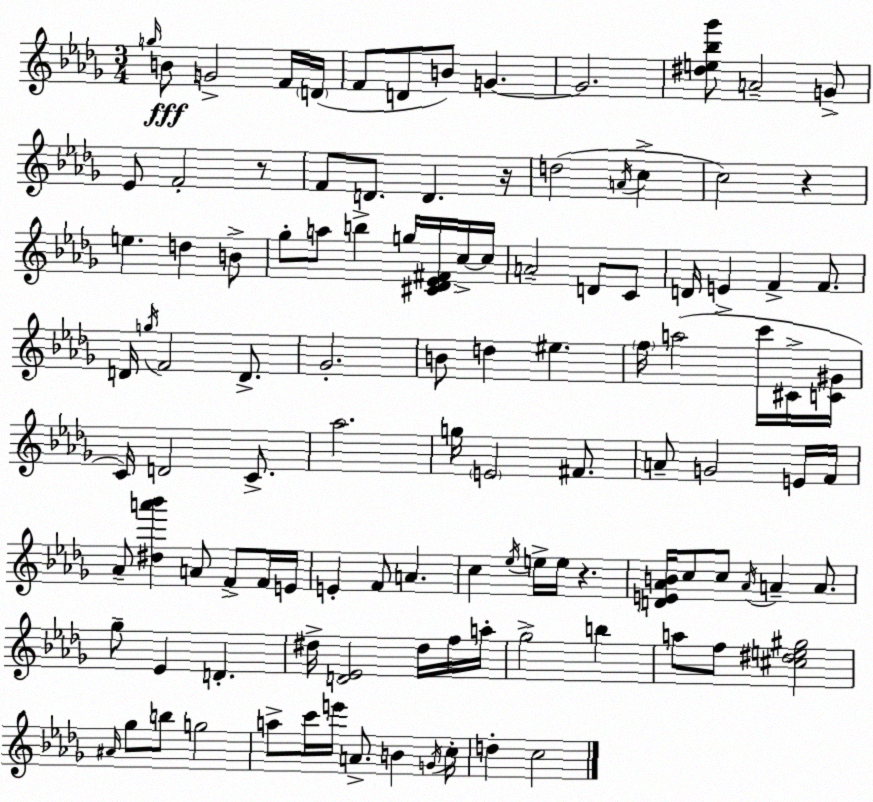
X:1
T:
M:3/4
L:1/8
K:Bbm
{=g/2} !fff!=B !accent!=G4 F/2 (=D/2 | F =D =B) =G3- | =G6 | [^d=ebg'] !tenuto!=A4 !accent!=G |
E .F4 z | F =D3/2 =D3 z/2 | (=d4 {/=A/2} !accent!c2 | c4) z2 |
=e3 =d2 !accent!=B | .g =a !accent!=b2 =g/2 [^CDE^F]/2 !accent!=c/2- =c/2 | !tenuto!=A4 =D C | =D/2 !accent!=E2 !accent!F2 F3/2 |
=D/2 {/=g/2} F4 !accent!=D3/2 | .G6 | =B =d2 ^e3 | f/2 (=a4 c'/2 !accent!^C/2 [=C^G]/2 |
C/2) =D4 !accent!C3/2 | a6 | =g/2 =E4 ^F3/2 | !tenuto!=A =G4 =E/2 F/2 |
!tenuto!A [^d=a'b']2 =A !accent!F F/2 =E/2 | .=E2 F =A3 | c2 {/e/2} !accent!=e/2 =e/2 z3 | [=D=EA=B]/2 c c {/A/2} !tenuto!=A2 =A3/2 |
!tenuto!g E2 .=D3 | !accent!^d/2 [=DE]4 ^d/2 f/2 .=a/2 | !accent!g4 =b2 | =a f [^c^d=e^g]4 |
{^A/2} g =b =g4 | !accent!=a c'/2 =e'/2 !accent!=A3/2 =B2 {/=G/2} .c/2 | .=d2 c4 |]